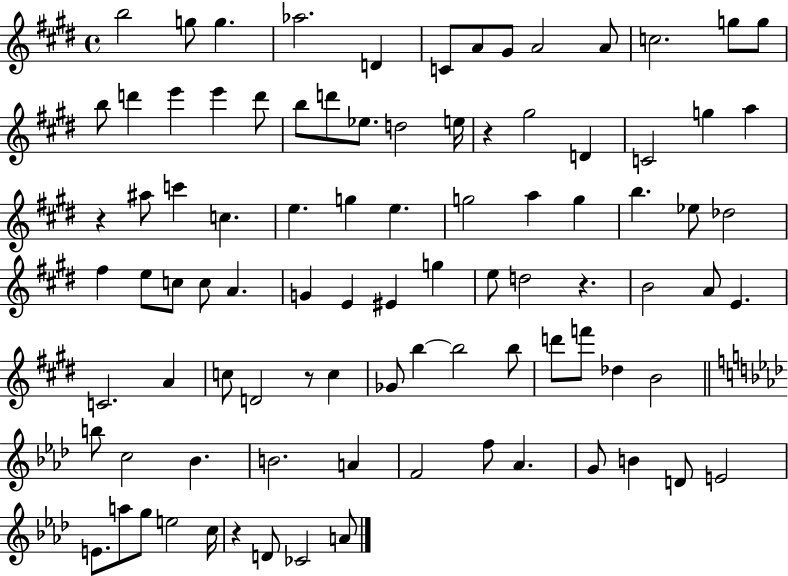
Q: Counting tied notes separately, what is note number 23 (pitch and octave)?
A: E5